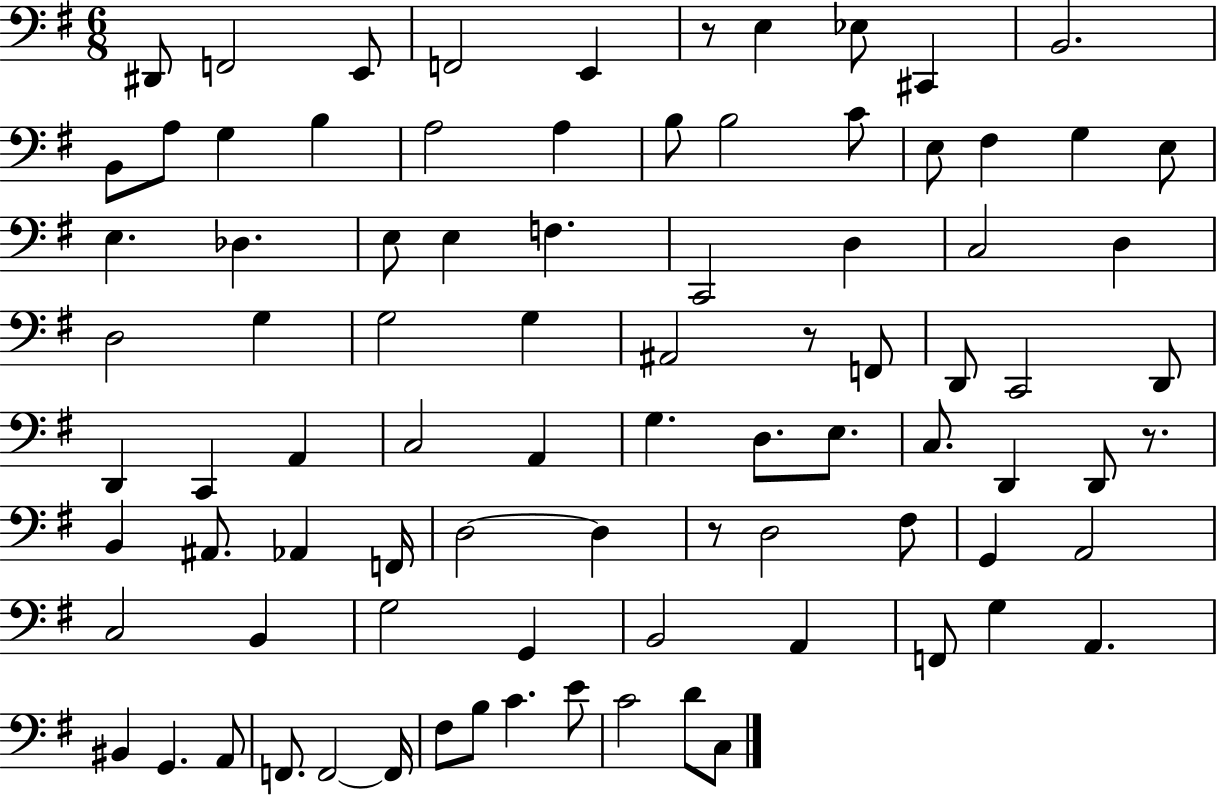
{
  \clef bass
  \numericTimeSignature
  \time 6/8
  \key g \major
  dis,8 f,2 e,8 | f,2 e,4 | r8 e4 ees8 cis,4 | b,2. | \break b,8 a8 g4 b4 | a2 a4 | b8 b2 c'8 | e8 fis4 g4 e8 | \break e4. des4. | e8 e4 f4. | c,2 d4 | c2 d4 | \break d2 g4 | g2 g4 | ais,2 r8 f,8 | d,8 c,2 d,8 | \break d,4 c,4 a,4 | c2 a,4 | g4. d8. e8. | c8. d,4 d,8 r8. | \break b,4 ais,8. aes,4 f,16 | d2~ d4 | r8 d2 fis8 | g,4 a,2 | \break c2 b,4 | g2 g,4 | b,2 a,4 | f,8 g4 a,4. | \break bis,4 g,4. a,8 | f,8. f,2~ f,16 | fis8 b8 c'4. e'8 | c'2 d'8 c8 | \break \bar "|."
}